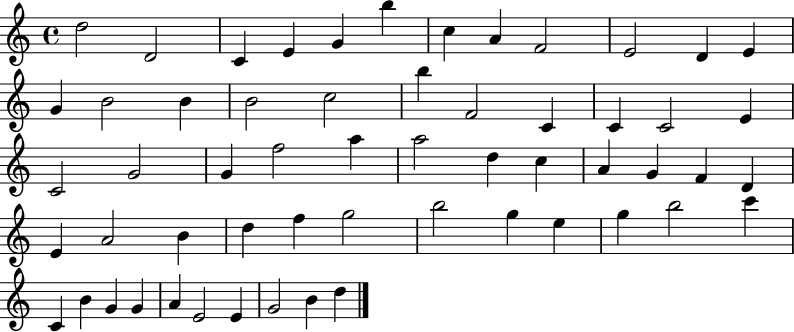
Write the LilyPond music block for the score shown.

{
  \clef treble
  \time 4/4
  \defaultTimeSignature
  \key c \major
  d''2 d'2 | c'4 e'4 g'4 b''4 | c''4 a'4 f'2 | e'2 d'4 e'4 | \break g'4 b'2 b'4 | b'2 c''2 | b''4 f'2 c'4 | c'4 c'2 e'4 | \break c'2 g'2 | g'4 f''2 a''4 | a''2 d''4 c''4 | a'4 g'4 f'4 d'4 | \break e'4 a'2 b'4 | d''4 f''4 g''2 | b''2 g''4 e''4 | g''4 b''2 c'''4 | \break c'4 b'4 g'4 g'4 | a'4 e'2 e'4 | g'2 b'4 d''4 | \bar "|."
}